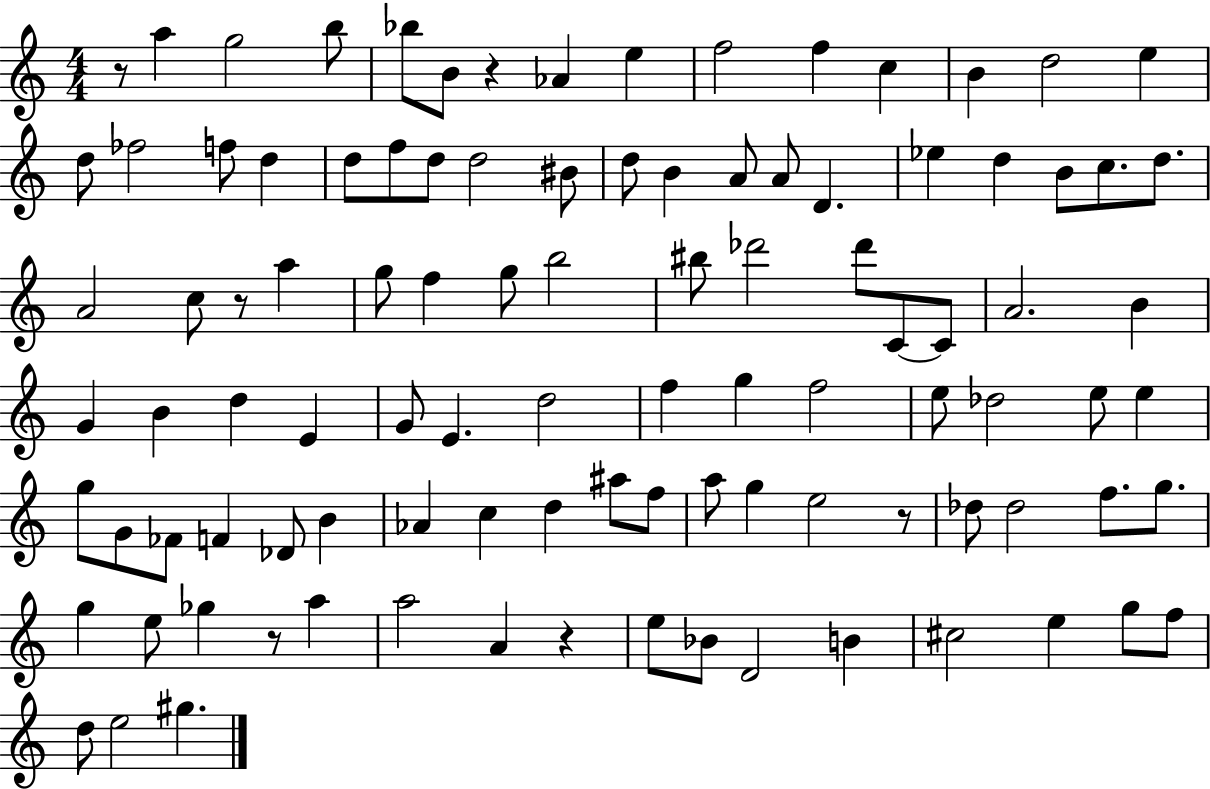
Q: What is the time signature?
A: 4/4